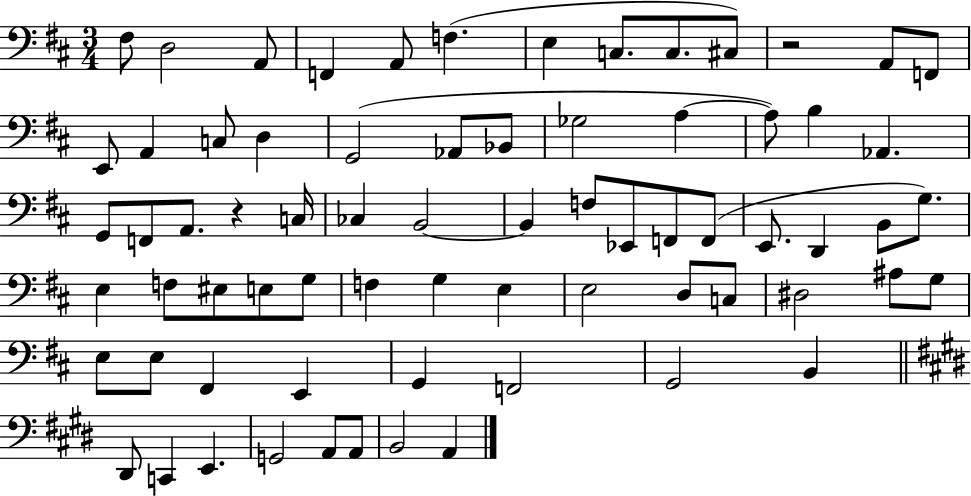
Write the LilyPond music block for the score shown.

{
  \clef bass
  \numericTimeSignature
  \time 3/4
  \key d \major
  fis8 d2 a,8 | f,4 a,8 f4.( | e4 c8. c8. cis8) | r2 a,8 f,8 | \break e,8 a,4 c8 d4 | g,2( aes,8 bes,8 | ges2 a4~ | a8) b4 aes,4. | \break g,8 f,8 a,8. r4 c16 | ces4 b,2~ | b,4 f8 ees,8 f,8 f,8( | e,8. d,4 b,8 g8.) | \break e4 f8 eis8 e8 g8 | f4 g4 e4 | e2 d8 c8 | dis2 ais8 g8 | \break e8 e8 fis,4 e,4 | g,4 f,2 | g,2 b,4 | \bar "||" \break \key e \major dis,8 c,4 e,4. | g,2 a,8 a,8 | b,2 a,4 | \bar "|."
}